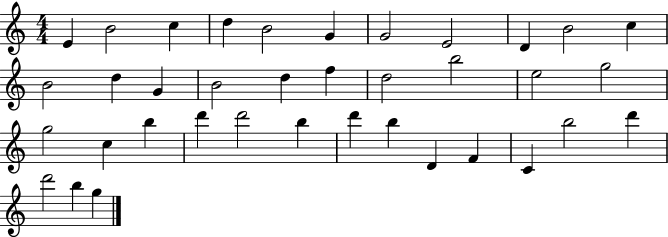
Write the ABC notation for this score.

X:1
T:
M:4/4
L:1/8
K:C
E2 B4 c2 | d2 B4 G2 | G4 E4 | D2 B4 c2 |
B4 d2 G2 | B4 d2 f2 | d4 b4 | e4 g4 |
g4 c2 b2 | d'2 d'4 b2 | d'2 b2 D2 F2 | C2 b4 d'2 |
d'4 b2 g2 |]